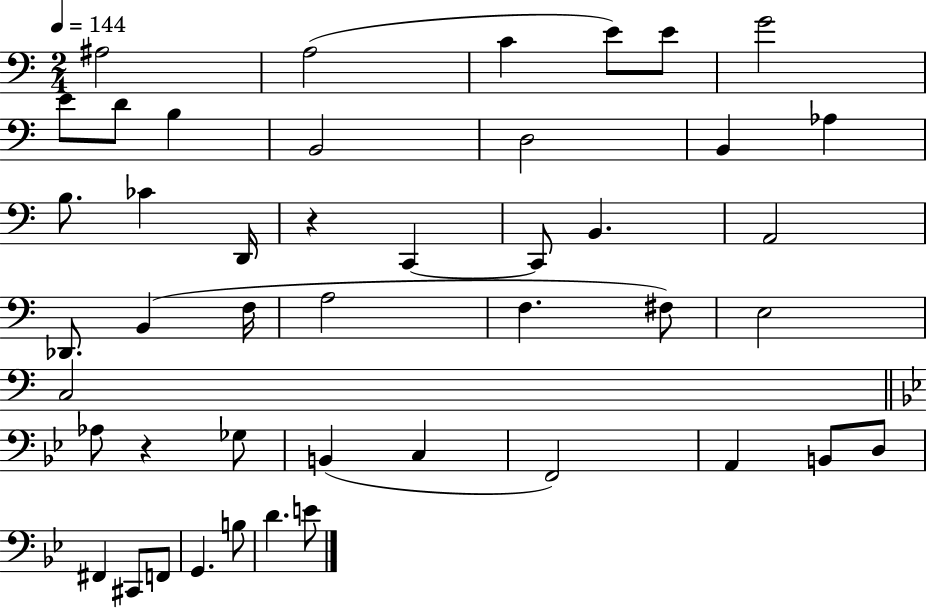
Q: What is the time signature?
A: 2/4